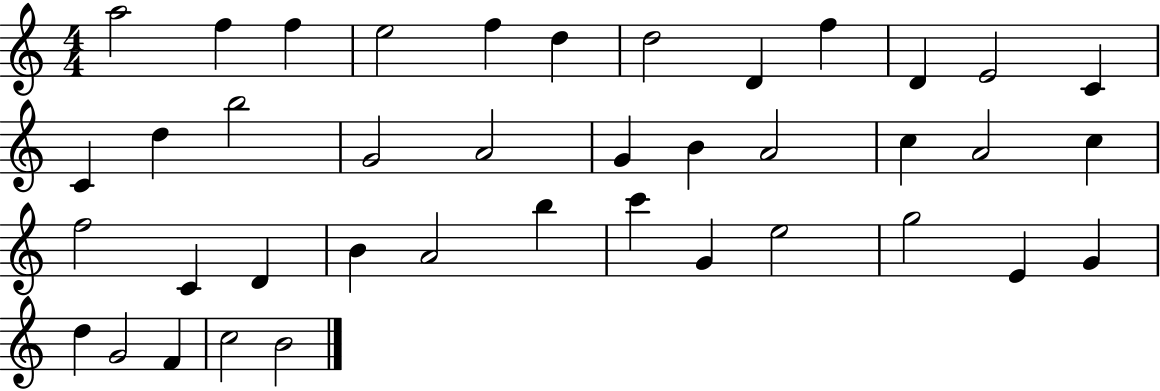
A5/h F5/q F5/q E5/h F5/q D5/q D5/h D4/q F5/q D4/q E4/h C4/q C4/q D5/q B5/h G4/h A4/h G4/q B4/q A4/h C5/q A4/h C5/q F5/h C4/q D4/q B4/q A4/h B5/q C6/q G4/q E5/h G5/h E4/q G4/q D5/q G4/h F4/q C5/h B4/h